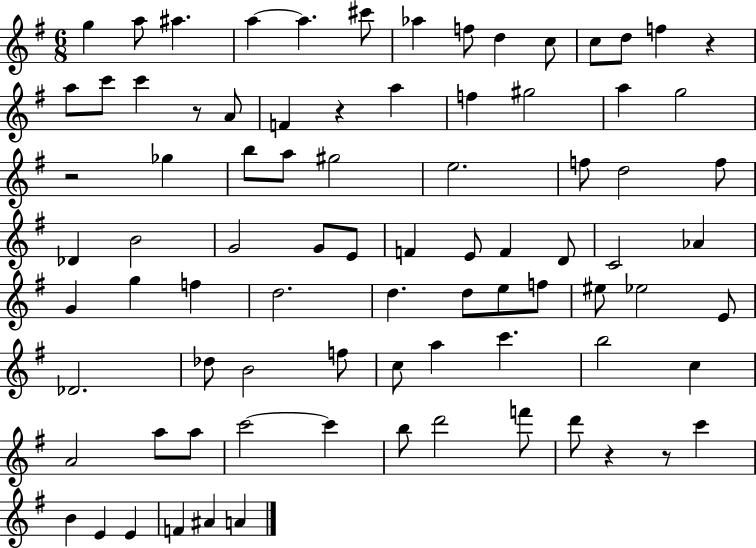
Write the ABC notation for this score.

X:1
T:
M:6/8
L:1/8
K:G
g2 a ^a3 | a2- a3 ^c' | _a2 =f d2 c | c d =f2 z2 |
a c' c'2 z A | =F2 z2 a2 | =f2 ^g4 | a2 g4 |
z4 _g2 | b a ^g4 | e6 | =f d4 =f |
_D2 B4 | G4 G E | =F2 E =F2 D | C4 _A2 |
G2 g2 =f2 | d6 | d3 d e =f | ^e _e4 =E |
_D6 | _d B4 =f | c a2 c'3 | b4 c2 |
A4 a a | c'4- c'2 | b d'4 =f' | d' z2 z c'2 |
B2 E2 E2 | =F2 ^A2 =A2 |]